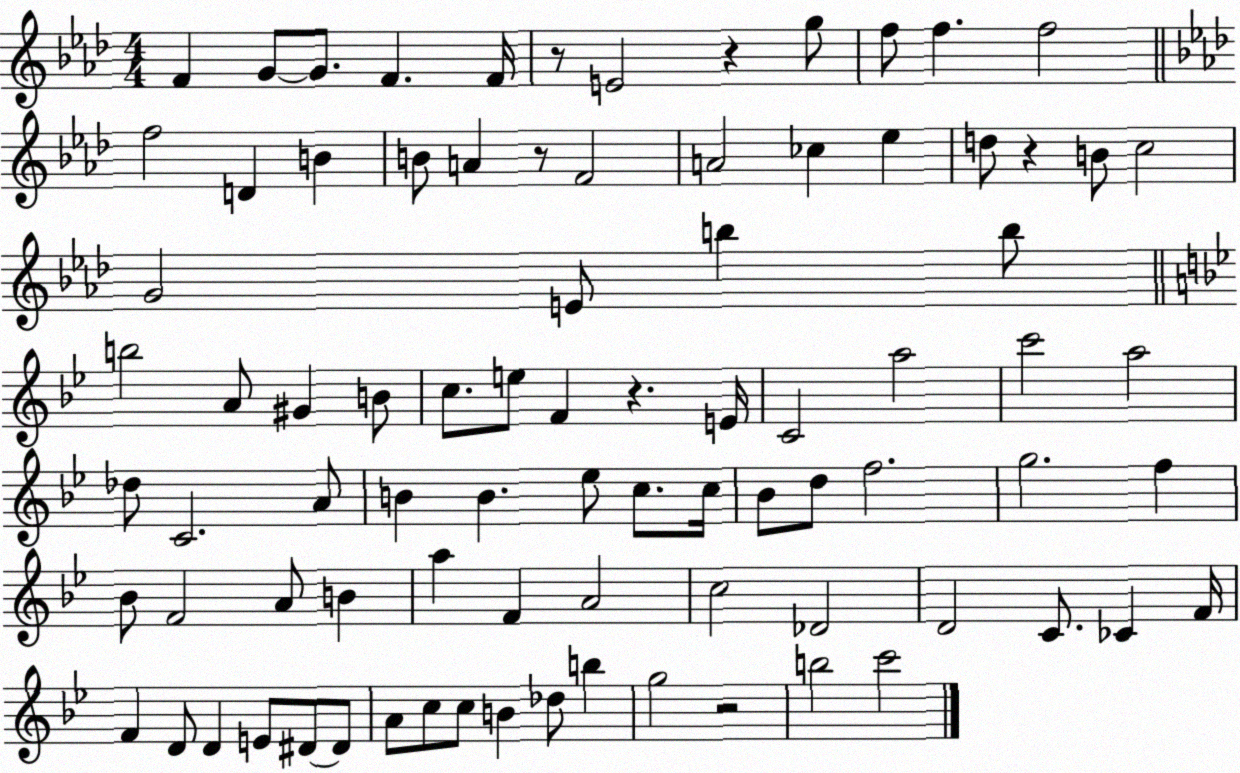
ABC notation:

X:1
T:
M:4/4
L:1/8
K:Ab
F2 G- G3/2 F3 F/2 | z =E4 z2 g | f f3 f4 ||
K:Fm
f4 =D2 =B2 | =B =A2 z F4 | =A4 _c2 e2 | =d z2 =B c4 |
G4 =E =b2 =b ||
K:Gm
=b4 A ^G2 =B | c3/2 =e F2 z3 =E/2 | C4 a4 | c'4 a4 |
_d C6 A | =B2 =B3 e c3/2 c/2 | B d f6 | g6 f2 |
B F4 A =B2 | a2 F2 A4 | c4 _D4 | D4 C3/2 _C2 F/2 |
F2 D D2 =E ^D- ^D | A c c =B2 _d =b2 | g4 z4 | =b4 c'4 |]